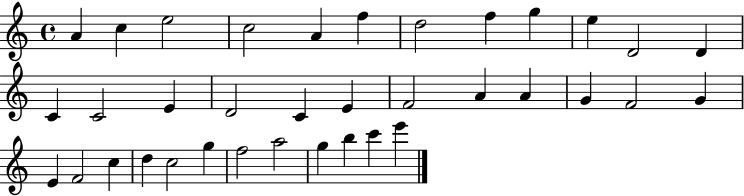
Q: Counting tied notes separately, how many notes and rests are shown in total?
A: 36